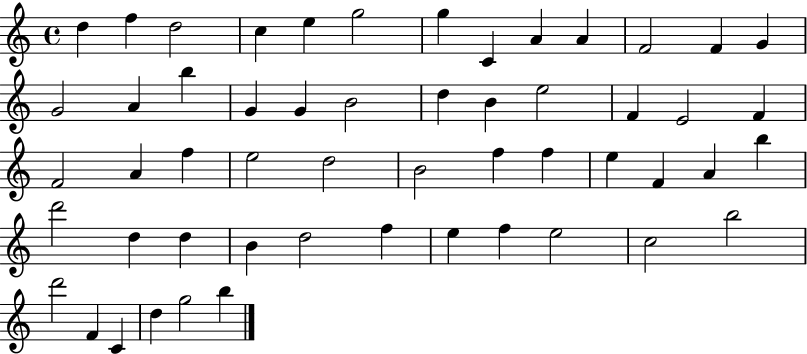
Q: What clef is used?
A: treble